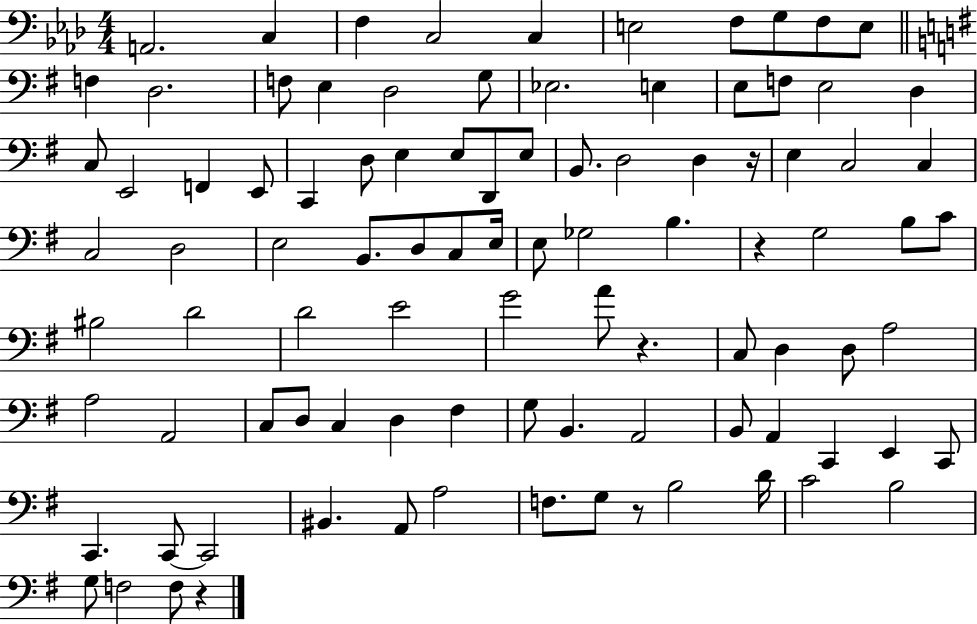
A2/h. C3/q F3/q C3/h C3/q E3/h F3/e G3/e F3/e E3/e F3/q D3/h. F3/e E3/q D3/h G3/e Eb3/h. E3/q E3/e F3/e E3/h D3/q C3/e E2/h F2/q E2/e C2/q D3/e E3/q E3/e D2/e E3/e B2/e. D3/h D3/q R/s E3/q C3/h C3/q C3/h D3/h E3/h B2/e. D3/e C3/e E3/s E3/e Gb3/h B3/q. R/q G3/h B3/e C4/e B#3/h D4/h D4/h E4/h G4/h A4/e R/q. C3/e D3/q D3/e A3/h A3/h A2/h C3/e D3/e C3/q D3/q F#3/q G3/e B2/q. A2/h B2/e A2/q C2/q E2/q C2/e C2/q. C2/e C2/h B#2/q. A2/e A3/h F3/e. G3/e R/e B3/h D4/s C4/h B3/h G3/e F3/h F3/e R/q